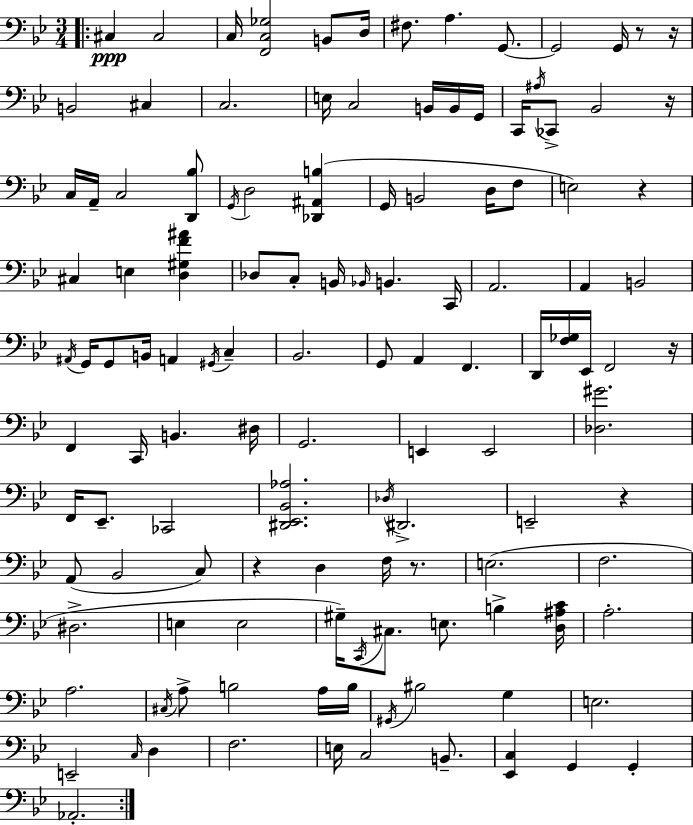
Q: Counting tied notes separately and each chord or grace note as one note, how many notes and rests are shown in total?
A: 123